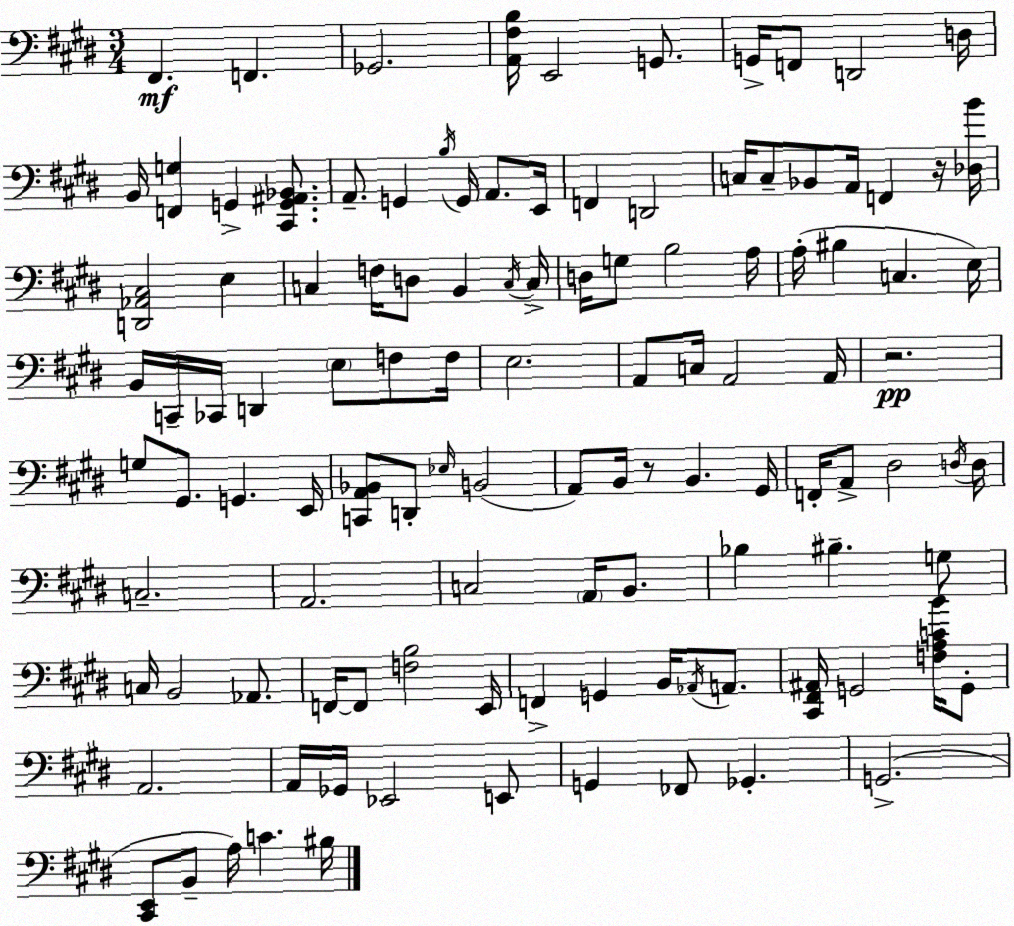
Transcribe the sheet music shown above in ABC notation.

X:1
T:
M:3/4
L:1/8
K:E clef=bass
!mf!F,,3 =F,,3 | _G,,6 | [A,,F,B,]/2 E,,4 =G,,3/2 | !accent!=G,,/2 =F,, =D,,4 =D,/2 |
B,,/2 [=F,,=G,]2 !accent!=G,,2 [C,,=G,,^A,,_B,,]3/2 | !tenuto!A,,3/2 =G,,2 {/B,/2} =G,,/2 A,,3/2 E,,/2 | =F,,2 =D,,4 | =C,/2 !tenuto!=C, _B,, A,,/2 =F,,2 z/2 [_D,=B]/2 |
[=D,,_A,,C,]4 E,2 | =C,2 =F,/2 =D, B,,2 {/=C,/2} !accent!=C,/2 | =D,/2 =G, B,4 A,/2 | (.A,/2 ^B,2 =C,3 E,/2) |
B,,/2 !tenuto!=C,,/2 _C,,/2 =D,,2 E, =F, =F,/2 | E,6 | A,, =C,/2 A,,4 A,,/2 | !pp!z6 |
=G, ^G,,3/2 =G,,3 E,,/2 | [=C,,A,,_B,,] .=D,, {_E,/2} (=B,,4 | A,,) B,,/2 z B,,3 G,,/2 | .=F,,/2 !accent!A,, D,4 {/=D,/2} =D,/2 |
!tenuto!=C,6 | A,,6 | =C,4 A,,/2 B,,3/2 | _B,2 !tenuto!^B,3 =G, |
=C,/2 B,,4 _A,,3/2 | =F,,/2- =F,, [=F,B,]4 E,,/2 | !accent!=F,,2 =G,,2 B,,/2 {/_A,,/2} =A,,3/2 | [C,,F,,^A,,]/2 =G,,4 [=F,=A,=CB]/2 .=G,, |
A,,6 | A,,/2 _G,,/2 _E,,4 =E,, | =G,,2 _F,, ._G,,3 | (!accent!=G,,6 |
[C,,E,,] !tenuto!B,, A,/2) =C3 ^B,/2 |]